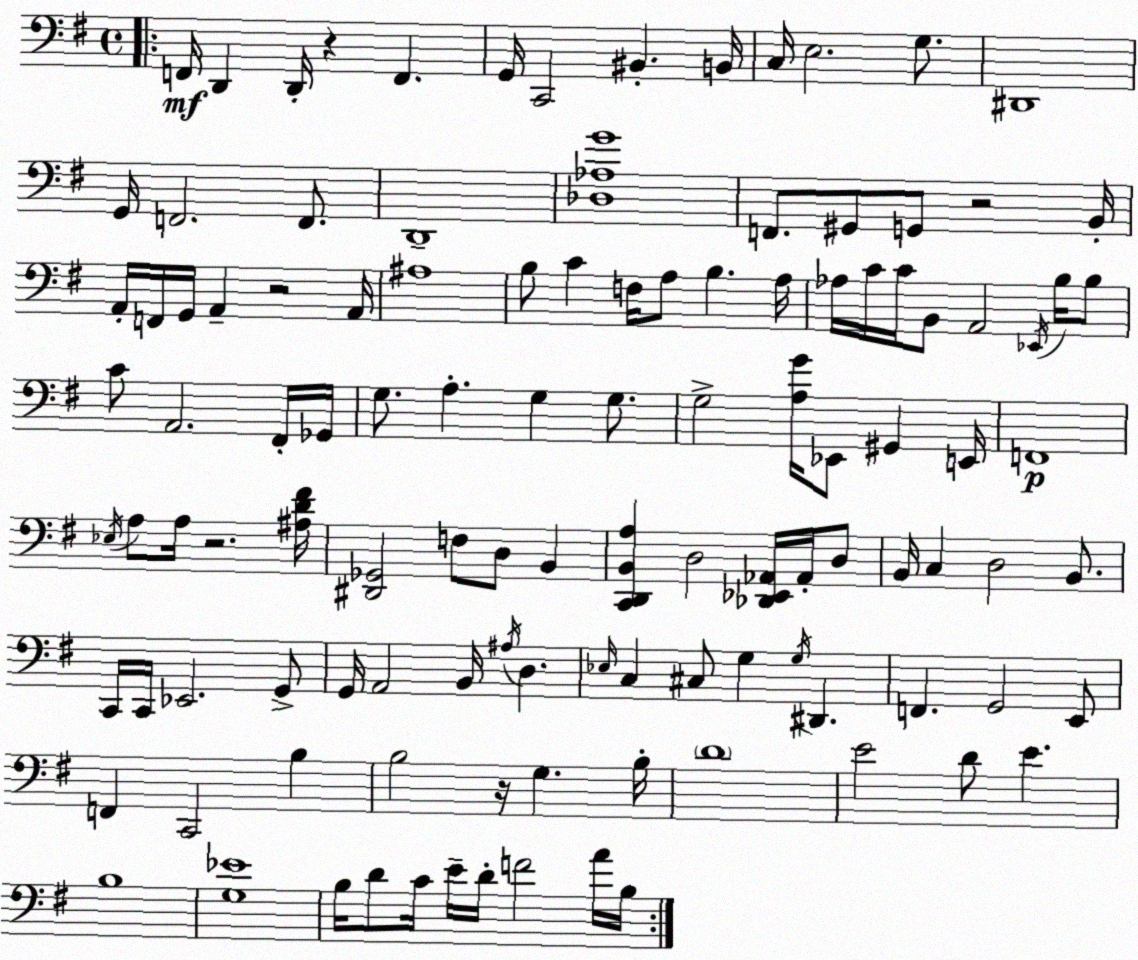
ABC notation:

X:1
T:
M:C
L:1/8
K:Em clef=bass
|: !mf!=F,,/2 D,,2 .D,,/2 z2 =F,,3 | G,,/2 C,,4 .^B,,3 =B,,/2 | C,/2 E,6 G,3/2 | ^D,,8 |
G,,/2 =F,,6 =F,,3/2 | !tenuto!D,,8 | [_D,_A,G]8 | =F,,3/2 ^G,, =G,, z4 .B,,/2 |
.A,,/2 =F,,/2 G,,/2 !tenuto!A,,2 z4 A,,/2 | ^A,8 | B, C2 =F,/2 A, B,3 A,/2 | _A,/2 C/2 C/2 B,, =A,,4 {/_E,,/2} B,/2 B, |
C A,,6 .F,,/2 _G,,/2 | G,3/2 .A,3 G,2 G,3/2 | !accent!G,4 [A,G]/2 _E,, ^G,,2 =E,,/2 | !p!=F,,8 |
{/_E,/2} A, A,/2 z6 [^A,DF]/2 | [^D,,_G,,]4 =F, =D, B,,2 | [C,,D,,B,,A,]2 D,4 [_D,,_E,,_A,,]/2 ._A,,/2 =D, | B,,/2 C,2 D,4 B,,3/2 |
C,,/2 C,,/2 _E,,6 !accent!G,, | G,,/2 A,,4 B,,/2 {/^A,/2} D,3 | {_E,/2} C,2 ^C, G,2 {/G,/2} ^D,,3 | =F,,3 G,,4 E,, |
=F,,2 C,,4 B,2 | B,4 z/2 G,3 .B,/2 | D8 | E4 D E3 |
B,8 | [G,_E]8 | B,/2 D C/2 !tenuto!E/2 .D/2 =F4 A/2 B,/2 :|